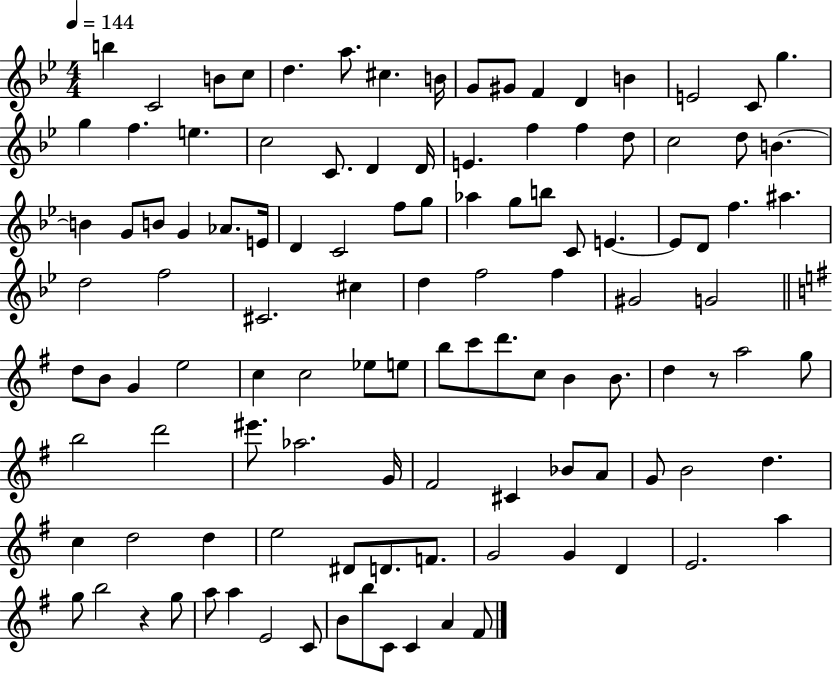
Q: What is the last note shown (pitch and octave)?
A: F#4